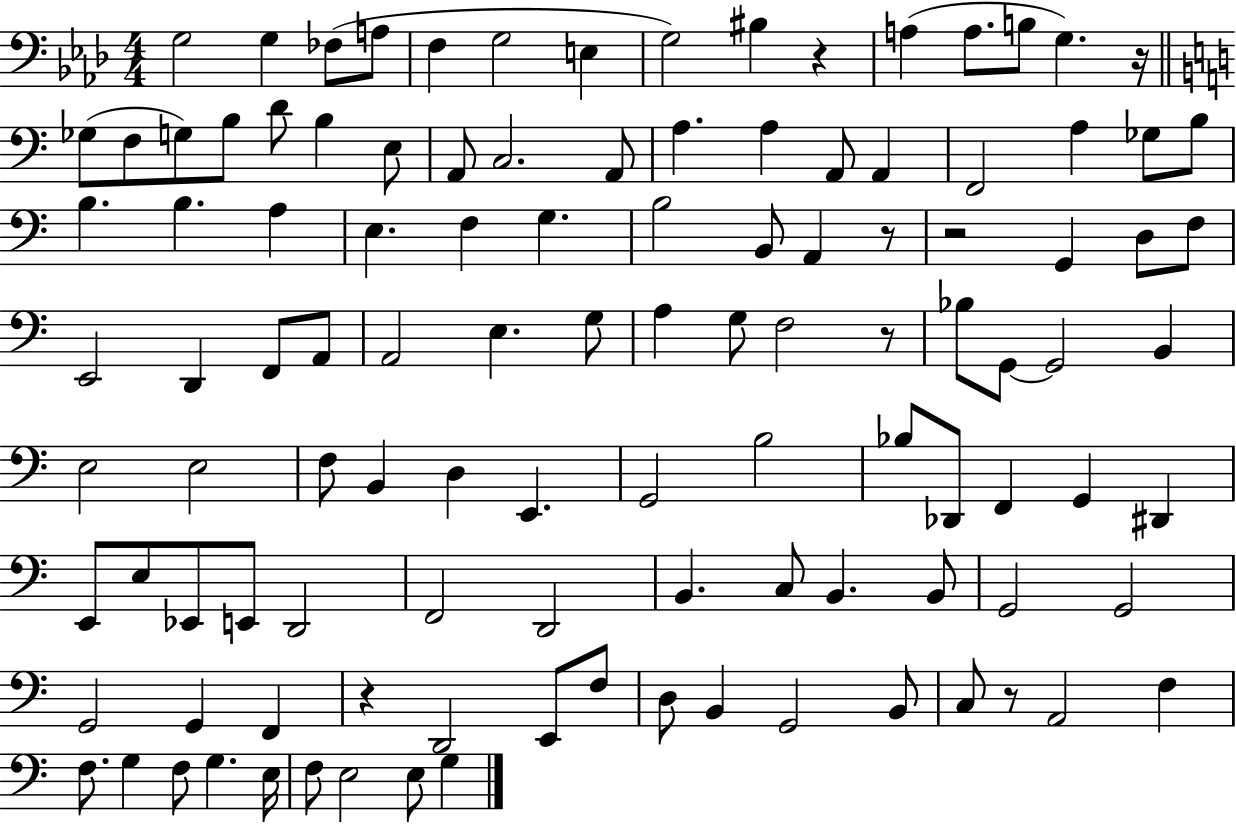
{
  \clef bass
  \numericTimeSignature
  \time 4/4
  \key aes \major
  g2 g4 fes8( a8 | f4 g2 e4 | g2) bis4 r4 | a4( a8. b8 g4.) r16 | \break \bar "||" \break \key c \major ges8( f8 g8) b8 d'8 b4 e8 | a,8 c2. a,8 | a4. a4 a,8 a,4 | f,2 a4 ges8 b8 | \break b4. b4. a4 | e4. f4 g4. | b2 b,8 a,4 r8 | r2 g,4 d8 f8 | \break e,2 d,4 f,8 a,8 | a,2 e4. g8 | a4 g8 f2 r8 | bes8 g,8~ g,2 b,4 | \break e2 e2 | f8 b,4 d4 e,4. | g,2 b2 | bes8 des,8 f,4 g,4 dis,4 | \break e,8 e8 ees,8 e,8 d,2 | f,2 d,2 | b,4. c8 b,4. b,8 | g,2 g,2 | \break g,2 g,4 f,4 | r4 d,2 e,8 f8 | d8 b,4 g,2 b,8 | c8 r8 a,2 f4 | \break f8. g4 f8 g4. e16 | f8 e2 e8 g4 | \bar "|."
}